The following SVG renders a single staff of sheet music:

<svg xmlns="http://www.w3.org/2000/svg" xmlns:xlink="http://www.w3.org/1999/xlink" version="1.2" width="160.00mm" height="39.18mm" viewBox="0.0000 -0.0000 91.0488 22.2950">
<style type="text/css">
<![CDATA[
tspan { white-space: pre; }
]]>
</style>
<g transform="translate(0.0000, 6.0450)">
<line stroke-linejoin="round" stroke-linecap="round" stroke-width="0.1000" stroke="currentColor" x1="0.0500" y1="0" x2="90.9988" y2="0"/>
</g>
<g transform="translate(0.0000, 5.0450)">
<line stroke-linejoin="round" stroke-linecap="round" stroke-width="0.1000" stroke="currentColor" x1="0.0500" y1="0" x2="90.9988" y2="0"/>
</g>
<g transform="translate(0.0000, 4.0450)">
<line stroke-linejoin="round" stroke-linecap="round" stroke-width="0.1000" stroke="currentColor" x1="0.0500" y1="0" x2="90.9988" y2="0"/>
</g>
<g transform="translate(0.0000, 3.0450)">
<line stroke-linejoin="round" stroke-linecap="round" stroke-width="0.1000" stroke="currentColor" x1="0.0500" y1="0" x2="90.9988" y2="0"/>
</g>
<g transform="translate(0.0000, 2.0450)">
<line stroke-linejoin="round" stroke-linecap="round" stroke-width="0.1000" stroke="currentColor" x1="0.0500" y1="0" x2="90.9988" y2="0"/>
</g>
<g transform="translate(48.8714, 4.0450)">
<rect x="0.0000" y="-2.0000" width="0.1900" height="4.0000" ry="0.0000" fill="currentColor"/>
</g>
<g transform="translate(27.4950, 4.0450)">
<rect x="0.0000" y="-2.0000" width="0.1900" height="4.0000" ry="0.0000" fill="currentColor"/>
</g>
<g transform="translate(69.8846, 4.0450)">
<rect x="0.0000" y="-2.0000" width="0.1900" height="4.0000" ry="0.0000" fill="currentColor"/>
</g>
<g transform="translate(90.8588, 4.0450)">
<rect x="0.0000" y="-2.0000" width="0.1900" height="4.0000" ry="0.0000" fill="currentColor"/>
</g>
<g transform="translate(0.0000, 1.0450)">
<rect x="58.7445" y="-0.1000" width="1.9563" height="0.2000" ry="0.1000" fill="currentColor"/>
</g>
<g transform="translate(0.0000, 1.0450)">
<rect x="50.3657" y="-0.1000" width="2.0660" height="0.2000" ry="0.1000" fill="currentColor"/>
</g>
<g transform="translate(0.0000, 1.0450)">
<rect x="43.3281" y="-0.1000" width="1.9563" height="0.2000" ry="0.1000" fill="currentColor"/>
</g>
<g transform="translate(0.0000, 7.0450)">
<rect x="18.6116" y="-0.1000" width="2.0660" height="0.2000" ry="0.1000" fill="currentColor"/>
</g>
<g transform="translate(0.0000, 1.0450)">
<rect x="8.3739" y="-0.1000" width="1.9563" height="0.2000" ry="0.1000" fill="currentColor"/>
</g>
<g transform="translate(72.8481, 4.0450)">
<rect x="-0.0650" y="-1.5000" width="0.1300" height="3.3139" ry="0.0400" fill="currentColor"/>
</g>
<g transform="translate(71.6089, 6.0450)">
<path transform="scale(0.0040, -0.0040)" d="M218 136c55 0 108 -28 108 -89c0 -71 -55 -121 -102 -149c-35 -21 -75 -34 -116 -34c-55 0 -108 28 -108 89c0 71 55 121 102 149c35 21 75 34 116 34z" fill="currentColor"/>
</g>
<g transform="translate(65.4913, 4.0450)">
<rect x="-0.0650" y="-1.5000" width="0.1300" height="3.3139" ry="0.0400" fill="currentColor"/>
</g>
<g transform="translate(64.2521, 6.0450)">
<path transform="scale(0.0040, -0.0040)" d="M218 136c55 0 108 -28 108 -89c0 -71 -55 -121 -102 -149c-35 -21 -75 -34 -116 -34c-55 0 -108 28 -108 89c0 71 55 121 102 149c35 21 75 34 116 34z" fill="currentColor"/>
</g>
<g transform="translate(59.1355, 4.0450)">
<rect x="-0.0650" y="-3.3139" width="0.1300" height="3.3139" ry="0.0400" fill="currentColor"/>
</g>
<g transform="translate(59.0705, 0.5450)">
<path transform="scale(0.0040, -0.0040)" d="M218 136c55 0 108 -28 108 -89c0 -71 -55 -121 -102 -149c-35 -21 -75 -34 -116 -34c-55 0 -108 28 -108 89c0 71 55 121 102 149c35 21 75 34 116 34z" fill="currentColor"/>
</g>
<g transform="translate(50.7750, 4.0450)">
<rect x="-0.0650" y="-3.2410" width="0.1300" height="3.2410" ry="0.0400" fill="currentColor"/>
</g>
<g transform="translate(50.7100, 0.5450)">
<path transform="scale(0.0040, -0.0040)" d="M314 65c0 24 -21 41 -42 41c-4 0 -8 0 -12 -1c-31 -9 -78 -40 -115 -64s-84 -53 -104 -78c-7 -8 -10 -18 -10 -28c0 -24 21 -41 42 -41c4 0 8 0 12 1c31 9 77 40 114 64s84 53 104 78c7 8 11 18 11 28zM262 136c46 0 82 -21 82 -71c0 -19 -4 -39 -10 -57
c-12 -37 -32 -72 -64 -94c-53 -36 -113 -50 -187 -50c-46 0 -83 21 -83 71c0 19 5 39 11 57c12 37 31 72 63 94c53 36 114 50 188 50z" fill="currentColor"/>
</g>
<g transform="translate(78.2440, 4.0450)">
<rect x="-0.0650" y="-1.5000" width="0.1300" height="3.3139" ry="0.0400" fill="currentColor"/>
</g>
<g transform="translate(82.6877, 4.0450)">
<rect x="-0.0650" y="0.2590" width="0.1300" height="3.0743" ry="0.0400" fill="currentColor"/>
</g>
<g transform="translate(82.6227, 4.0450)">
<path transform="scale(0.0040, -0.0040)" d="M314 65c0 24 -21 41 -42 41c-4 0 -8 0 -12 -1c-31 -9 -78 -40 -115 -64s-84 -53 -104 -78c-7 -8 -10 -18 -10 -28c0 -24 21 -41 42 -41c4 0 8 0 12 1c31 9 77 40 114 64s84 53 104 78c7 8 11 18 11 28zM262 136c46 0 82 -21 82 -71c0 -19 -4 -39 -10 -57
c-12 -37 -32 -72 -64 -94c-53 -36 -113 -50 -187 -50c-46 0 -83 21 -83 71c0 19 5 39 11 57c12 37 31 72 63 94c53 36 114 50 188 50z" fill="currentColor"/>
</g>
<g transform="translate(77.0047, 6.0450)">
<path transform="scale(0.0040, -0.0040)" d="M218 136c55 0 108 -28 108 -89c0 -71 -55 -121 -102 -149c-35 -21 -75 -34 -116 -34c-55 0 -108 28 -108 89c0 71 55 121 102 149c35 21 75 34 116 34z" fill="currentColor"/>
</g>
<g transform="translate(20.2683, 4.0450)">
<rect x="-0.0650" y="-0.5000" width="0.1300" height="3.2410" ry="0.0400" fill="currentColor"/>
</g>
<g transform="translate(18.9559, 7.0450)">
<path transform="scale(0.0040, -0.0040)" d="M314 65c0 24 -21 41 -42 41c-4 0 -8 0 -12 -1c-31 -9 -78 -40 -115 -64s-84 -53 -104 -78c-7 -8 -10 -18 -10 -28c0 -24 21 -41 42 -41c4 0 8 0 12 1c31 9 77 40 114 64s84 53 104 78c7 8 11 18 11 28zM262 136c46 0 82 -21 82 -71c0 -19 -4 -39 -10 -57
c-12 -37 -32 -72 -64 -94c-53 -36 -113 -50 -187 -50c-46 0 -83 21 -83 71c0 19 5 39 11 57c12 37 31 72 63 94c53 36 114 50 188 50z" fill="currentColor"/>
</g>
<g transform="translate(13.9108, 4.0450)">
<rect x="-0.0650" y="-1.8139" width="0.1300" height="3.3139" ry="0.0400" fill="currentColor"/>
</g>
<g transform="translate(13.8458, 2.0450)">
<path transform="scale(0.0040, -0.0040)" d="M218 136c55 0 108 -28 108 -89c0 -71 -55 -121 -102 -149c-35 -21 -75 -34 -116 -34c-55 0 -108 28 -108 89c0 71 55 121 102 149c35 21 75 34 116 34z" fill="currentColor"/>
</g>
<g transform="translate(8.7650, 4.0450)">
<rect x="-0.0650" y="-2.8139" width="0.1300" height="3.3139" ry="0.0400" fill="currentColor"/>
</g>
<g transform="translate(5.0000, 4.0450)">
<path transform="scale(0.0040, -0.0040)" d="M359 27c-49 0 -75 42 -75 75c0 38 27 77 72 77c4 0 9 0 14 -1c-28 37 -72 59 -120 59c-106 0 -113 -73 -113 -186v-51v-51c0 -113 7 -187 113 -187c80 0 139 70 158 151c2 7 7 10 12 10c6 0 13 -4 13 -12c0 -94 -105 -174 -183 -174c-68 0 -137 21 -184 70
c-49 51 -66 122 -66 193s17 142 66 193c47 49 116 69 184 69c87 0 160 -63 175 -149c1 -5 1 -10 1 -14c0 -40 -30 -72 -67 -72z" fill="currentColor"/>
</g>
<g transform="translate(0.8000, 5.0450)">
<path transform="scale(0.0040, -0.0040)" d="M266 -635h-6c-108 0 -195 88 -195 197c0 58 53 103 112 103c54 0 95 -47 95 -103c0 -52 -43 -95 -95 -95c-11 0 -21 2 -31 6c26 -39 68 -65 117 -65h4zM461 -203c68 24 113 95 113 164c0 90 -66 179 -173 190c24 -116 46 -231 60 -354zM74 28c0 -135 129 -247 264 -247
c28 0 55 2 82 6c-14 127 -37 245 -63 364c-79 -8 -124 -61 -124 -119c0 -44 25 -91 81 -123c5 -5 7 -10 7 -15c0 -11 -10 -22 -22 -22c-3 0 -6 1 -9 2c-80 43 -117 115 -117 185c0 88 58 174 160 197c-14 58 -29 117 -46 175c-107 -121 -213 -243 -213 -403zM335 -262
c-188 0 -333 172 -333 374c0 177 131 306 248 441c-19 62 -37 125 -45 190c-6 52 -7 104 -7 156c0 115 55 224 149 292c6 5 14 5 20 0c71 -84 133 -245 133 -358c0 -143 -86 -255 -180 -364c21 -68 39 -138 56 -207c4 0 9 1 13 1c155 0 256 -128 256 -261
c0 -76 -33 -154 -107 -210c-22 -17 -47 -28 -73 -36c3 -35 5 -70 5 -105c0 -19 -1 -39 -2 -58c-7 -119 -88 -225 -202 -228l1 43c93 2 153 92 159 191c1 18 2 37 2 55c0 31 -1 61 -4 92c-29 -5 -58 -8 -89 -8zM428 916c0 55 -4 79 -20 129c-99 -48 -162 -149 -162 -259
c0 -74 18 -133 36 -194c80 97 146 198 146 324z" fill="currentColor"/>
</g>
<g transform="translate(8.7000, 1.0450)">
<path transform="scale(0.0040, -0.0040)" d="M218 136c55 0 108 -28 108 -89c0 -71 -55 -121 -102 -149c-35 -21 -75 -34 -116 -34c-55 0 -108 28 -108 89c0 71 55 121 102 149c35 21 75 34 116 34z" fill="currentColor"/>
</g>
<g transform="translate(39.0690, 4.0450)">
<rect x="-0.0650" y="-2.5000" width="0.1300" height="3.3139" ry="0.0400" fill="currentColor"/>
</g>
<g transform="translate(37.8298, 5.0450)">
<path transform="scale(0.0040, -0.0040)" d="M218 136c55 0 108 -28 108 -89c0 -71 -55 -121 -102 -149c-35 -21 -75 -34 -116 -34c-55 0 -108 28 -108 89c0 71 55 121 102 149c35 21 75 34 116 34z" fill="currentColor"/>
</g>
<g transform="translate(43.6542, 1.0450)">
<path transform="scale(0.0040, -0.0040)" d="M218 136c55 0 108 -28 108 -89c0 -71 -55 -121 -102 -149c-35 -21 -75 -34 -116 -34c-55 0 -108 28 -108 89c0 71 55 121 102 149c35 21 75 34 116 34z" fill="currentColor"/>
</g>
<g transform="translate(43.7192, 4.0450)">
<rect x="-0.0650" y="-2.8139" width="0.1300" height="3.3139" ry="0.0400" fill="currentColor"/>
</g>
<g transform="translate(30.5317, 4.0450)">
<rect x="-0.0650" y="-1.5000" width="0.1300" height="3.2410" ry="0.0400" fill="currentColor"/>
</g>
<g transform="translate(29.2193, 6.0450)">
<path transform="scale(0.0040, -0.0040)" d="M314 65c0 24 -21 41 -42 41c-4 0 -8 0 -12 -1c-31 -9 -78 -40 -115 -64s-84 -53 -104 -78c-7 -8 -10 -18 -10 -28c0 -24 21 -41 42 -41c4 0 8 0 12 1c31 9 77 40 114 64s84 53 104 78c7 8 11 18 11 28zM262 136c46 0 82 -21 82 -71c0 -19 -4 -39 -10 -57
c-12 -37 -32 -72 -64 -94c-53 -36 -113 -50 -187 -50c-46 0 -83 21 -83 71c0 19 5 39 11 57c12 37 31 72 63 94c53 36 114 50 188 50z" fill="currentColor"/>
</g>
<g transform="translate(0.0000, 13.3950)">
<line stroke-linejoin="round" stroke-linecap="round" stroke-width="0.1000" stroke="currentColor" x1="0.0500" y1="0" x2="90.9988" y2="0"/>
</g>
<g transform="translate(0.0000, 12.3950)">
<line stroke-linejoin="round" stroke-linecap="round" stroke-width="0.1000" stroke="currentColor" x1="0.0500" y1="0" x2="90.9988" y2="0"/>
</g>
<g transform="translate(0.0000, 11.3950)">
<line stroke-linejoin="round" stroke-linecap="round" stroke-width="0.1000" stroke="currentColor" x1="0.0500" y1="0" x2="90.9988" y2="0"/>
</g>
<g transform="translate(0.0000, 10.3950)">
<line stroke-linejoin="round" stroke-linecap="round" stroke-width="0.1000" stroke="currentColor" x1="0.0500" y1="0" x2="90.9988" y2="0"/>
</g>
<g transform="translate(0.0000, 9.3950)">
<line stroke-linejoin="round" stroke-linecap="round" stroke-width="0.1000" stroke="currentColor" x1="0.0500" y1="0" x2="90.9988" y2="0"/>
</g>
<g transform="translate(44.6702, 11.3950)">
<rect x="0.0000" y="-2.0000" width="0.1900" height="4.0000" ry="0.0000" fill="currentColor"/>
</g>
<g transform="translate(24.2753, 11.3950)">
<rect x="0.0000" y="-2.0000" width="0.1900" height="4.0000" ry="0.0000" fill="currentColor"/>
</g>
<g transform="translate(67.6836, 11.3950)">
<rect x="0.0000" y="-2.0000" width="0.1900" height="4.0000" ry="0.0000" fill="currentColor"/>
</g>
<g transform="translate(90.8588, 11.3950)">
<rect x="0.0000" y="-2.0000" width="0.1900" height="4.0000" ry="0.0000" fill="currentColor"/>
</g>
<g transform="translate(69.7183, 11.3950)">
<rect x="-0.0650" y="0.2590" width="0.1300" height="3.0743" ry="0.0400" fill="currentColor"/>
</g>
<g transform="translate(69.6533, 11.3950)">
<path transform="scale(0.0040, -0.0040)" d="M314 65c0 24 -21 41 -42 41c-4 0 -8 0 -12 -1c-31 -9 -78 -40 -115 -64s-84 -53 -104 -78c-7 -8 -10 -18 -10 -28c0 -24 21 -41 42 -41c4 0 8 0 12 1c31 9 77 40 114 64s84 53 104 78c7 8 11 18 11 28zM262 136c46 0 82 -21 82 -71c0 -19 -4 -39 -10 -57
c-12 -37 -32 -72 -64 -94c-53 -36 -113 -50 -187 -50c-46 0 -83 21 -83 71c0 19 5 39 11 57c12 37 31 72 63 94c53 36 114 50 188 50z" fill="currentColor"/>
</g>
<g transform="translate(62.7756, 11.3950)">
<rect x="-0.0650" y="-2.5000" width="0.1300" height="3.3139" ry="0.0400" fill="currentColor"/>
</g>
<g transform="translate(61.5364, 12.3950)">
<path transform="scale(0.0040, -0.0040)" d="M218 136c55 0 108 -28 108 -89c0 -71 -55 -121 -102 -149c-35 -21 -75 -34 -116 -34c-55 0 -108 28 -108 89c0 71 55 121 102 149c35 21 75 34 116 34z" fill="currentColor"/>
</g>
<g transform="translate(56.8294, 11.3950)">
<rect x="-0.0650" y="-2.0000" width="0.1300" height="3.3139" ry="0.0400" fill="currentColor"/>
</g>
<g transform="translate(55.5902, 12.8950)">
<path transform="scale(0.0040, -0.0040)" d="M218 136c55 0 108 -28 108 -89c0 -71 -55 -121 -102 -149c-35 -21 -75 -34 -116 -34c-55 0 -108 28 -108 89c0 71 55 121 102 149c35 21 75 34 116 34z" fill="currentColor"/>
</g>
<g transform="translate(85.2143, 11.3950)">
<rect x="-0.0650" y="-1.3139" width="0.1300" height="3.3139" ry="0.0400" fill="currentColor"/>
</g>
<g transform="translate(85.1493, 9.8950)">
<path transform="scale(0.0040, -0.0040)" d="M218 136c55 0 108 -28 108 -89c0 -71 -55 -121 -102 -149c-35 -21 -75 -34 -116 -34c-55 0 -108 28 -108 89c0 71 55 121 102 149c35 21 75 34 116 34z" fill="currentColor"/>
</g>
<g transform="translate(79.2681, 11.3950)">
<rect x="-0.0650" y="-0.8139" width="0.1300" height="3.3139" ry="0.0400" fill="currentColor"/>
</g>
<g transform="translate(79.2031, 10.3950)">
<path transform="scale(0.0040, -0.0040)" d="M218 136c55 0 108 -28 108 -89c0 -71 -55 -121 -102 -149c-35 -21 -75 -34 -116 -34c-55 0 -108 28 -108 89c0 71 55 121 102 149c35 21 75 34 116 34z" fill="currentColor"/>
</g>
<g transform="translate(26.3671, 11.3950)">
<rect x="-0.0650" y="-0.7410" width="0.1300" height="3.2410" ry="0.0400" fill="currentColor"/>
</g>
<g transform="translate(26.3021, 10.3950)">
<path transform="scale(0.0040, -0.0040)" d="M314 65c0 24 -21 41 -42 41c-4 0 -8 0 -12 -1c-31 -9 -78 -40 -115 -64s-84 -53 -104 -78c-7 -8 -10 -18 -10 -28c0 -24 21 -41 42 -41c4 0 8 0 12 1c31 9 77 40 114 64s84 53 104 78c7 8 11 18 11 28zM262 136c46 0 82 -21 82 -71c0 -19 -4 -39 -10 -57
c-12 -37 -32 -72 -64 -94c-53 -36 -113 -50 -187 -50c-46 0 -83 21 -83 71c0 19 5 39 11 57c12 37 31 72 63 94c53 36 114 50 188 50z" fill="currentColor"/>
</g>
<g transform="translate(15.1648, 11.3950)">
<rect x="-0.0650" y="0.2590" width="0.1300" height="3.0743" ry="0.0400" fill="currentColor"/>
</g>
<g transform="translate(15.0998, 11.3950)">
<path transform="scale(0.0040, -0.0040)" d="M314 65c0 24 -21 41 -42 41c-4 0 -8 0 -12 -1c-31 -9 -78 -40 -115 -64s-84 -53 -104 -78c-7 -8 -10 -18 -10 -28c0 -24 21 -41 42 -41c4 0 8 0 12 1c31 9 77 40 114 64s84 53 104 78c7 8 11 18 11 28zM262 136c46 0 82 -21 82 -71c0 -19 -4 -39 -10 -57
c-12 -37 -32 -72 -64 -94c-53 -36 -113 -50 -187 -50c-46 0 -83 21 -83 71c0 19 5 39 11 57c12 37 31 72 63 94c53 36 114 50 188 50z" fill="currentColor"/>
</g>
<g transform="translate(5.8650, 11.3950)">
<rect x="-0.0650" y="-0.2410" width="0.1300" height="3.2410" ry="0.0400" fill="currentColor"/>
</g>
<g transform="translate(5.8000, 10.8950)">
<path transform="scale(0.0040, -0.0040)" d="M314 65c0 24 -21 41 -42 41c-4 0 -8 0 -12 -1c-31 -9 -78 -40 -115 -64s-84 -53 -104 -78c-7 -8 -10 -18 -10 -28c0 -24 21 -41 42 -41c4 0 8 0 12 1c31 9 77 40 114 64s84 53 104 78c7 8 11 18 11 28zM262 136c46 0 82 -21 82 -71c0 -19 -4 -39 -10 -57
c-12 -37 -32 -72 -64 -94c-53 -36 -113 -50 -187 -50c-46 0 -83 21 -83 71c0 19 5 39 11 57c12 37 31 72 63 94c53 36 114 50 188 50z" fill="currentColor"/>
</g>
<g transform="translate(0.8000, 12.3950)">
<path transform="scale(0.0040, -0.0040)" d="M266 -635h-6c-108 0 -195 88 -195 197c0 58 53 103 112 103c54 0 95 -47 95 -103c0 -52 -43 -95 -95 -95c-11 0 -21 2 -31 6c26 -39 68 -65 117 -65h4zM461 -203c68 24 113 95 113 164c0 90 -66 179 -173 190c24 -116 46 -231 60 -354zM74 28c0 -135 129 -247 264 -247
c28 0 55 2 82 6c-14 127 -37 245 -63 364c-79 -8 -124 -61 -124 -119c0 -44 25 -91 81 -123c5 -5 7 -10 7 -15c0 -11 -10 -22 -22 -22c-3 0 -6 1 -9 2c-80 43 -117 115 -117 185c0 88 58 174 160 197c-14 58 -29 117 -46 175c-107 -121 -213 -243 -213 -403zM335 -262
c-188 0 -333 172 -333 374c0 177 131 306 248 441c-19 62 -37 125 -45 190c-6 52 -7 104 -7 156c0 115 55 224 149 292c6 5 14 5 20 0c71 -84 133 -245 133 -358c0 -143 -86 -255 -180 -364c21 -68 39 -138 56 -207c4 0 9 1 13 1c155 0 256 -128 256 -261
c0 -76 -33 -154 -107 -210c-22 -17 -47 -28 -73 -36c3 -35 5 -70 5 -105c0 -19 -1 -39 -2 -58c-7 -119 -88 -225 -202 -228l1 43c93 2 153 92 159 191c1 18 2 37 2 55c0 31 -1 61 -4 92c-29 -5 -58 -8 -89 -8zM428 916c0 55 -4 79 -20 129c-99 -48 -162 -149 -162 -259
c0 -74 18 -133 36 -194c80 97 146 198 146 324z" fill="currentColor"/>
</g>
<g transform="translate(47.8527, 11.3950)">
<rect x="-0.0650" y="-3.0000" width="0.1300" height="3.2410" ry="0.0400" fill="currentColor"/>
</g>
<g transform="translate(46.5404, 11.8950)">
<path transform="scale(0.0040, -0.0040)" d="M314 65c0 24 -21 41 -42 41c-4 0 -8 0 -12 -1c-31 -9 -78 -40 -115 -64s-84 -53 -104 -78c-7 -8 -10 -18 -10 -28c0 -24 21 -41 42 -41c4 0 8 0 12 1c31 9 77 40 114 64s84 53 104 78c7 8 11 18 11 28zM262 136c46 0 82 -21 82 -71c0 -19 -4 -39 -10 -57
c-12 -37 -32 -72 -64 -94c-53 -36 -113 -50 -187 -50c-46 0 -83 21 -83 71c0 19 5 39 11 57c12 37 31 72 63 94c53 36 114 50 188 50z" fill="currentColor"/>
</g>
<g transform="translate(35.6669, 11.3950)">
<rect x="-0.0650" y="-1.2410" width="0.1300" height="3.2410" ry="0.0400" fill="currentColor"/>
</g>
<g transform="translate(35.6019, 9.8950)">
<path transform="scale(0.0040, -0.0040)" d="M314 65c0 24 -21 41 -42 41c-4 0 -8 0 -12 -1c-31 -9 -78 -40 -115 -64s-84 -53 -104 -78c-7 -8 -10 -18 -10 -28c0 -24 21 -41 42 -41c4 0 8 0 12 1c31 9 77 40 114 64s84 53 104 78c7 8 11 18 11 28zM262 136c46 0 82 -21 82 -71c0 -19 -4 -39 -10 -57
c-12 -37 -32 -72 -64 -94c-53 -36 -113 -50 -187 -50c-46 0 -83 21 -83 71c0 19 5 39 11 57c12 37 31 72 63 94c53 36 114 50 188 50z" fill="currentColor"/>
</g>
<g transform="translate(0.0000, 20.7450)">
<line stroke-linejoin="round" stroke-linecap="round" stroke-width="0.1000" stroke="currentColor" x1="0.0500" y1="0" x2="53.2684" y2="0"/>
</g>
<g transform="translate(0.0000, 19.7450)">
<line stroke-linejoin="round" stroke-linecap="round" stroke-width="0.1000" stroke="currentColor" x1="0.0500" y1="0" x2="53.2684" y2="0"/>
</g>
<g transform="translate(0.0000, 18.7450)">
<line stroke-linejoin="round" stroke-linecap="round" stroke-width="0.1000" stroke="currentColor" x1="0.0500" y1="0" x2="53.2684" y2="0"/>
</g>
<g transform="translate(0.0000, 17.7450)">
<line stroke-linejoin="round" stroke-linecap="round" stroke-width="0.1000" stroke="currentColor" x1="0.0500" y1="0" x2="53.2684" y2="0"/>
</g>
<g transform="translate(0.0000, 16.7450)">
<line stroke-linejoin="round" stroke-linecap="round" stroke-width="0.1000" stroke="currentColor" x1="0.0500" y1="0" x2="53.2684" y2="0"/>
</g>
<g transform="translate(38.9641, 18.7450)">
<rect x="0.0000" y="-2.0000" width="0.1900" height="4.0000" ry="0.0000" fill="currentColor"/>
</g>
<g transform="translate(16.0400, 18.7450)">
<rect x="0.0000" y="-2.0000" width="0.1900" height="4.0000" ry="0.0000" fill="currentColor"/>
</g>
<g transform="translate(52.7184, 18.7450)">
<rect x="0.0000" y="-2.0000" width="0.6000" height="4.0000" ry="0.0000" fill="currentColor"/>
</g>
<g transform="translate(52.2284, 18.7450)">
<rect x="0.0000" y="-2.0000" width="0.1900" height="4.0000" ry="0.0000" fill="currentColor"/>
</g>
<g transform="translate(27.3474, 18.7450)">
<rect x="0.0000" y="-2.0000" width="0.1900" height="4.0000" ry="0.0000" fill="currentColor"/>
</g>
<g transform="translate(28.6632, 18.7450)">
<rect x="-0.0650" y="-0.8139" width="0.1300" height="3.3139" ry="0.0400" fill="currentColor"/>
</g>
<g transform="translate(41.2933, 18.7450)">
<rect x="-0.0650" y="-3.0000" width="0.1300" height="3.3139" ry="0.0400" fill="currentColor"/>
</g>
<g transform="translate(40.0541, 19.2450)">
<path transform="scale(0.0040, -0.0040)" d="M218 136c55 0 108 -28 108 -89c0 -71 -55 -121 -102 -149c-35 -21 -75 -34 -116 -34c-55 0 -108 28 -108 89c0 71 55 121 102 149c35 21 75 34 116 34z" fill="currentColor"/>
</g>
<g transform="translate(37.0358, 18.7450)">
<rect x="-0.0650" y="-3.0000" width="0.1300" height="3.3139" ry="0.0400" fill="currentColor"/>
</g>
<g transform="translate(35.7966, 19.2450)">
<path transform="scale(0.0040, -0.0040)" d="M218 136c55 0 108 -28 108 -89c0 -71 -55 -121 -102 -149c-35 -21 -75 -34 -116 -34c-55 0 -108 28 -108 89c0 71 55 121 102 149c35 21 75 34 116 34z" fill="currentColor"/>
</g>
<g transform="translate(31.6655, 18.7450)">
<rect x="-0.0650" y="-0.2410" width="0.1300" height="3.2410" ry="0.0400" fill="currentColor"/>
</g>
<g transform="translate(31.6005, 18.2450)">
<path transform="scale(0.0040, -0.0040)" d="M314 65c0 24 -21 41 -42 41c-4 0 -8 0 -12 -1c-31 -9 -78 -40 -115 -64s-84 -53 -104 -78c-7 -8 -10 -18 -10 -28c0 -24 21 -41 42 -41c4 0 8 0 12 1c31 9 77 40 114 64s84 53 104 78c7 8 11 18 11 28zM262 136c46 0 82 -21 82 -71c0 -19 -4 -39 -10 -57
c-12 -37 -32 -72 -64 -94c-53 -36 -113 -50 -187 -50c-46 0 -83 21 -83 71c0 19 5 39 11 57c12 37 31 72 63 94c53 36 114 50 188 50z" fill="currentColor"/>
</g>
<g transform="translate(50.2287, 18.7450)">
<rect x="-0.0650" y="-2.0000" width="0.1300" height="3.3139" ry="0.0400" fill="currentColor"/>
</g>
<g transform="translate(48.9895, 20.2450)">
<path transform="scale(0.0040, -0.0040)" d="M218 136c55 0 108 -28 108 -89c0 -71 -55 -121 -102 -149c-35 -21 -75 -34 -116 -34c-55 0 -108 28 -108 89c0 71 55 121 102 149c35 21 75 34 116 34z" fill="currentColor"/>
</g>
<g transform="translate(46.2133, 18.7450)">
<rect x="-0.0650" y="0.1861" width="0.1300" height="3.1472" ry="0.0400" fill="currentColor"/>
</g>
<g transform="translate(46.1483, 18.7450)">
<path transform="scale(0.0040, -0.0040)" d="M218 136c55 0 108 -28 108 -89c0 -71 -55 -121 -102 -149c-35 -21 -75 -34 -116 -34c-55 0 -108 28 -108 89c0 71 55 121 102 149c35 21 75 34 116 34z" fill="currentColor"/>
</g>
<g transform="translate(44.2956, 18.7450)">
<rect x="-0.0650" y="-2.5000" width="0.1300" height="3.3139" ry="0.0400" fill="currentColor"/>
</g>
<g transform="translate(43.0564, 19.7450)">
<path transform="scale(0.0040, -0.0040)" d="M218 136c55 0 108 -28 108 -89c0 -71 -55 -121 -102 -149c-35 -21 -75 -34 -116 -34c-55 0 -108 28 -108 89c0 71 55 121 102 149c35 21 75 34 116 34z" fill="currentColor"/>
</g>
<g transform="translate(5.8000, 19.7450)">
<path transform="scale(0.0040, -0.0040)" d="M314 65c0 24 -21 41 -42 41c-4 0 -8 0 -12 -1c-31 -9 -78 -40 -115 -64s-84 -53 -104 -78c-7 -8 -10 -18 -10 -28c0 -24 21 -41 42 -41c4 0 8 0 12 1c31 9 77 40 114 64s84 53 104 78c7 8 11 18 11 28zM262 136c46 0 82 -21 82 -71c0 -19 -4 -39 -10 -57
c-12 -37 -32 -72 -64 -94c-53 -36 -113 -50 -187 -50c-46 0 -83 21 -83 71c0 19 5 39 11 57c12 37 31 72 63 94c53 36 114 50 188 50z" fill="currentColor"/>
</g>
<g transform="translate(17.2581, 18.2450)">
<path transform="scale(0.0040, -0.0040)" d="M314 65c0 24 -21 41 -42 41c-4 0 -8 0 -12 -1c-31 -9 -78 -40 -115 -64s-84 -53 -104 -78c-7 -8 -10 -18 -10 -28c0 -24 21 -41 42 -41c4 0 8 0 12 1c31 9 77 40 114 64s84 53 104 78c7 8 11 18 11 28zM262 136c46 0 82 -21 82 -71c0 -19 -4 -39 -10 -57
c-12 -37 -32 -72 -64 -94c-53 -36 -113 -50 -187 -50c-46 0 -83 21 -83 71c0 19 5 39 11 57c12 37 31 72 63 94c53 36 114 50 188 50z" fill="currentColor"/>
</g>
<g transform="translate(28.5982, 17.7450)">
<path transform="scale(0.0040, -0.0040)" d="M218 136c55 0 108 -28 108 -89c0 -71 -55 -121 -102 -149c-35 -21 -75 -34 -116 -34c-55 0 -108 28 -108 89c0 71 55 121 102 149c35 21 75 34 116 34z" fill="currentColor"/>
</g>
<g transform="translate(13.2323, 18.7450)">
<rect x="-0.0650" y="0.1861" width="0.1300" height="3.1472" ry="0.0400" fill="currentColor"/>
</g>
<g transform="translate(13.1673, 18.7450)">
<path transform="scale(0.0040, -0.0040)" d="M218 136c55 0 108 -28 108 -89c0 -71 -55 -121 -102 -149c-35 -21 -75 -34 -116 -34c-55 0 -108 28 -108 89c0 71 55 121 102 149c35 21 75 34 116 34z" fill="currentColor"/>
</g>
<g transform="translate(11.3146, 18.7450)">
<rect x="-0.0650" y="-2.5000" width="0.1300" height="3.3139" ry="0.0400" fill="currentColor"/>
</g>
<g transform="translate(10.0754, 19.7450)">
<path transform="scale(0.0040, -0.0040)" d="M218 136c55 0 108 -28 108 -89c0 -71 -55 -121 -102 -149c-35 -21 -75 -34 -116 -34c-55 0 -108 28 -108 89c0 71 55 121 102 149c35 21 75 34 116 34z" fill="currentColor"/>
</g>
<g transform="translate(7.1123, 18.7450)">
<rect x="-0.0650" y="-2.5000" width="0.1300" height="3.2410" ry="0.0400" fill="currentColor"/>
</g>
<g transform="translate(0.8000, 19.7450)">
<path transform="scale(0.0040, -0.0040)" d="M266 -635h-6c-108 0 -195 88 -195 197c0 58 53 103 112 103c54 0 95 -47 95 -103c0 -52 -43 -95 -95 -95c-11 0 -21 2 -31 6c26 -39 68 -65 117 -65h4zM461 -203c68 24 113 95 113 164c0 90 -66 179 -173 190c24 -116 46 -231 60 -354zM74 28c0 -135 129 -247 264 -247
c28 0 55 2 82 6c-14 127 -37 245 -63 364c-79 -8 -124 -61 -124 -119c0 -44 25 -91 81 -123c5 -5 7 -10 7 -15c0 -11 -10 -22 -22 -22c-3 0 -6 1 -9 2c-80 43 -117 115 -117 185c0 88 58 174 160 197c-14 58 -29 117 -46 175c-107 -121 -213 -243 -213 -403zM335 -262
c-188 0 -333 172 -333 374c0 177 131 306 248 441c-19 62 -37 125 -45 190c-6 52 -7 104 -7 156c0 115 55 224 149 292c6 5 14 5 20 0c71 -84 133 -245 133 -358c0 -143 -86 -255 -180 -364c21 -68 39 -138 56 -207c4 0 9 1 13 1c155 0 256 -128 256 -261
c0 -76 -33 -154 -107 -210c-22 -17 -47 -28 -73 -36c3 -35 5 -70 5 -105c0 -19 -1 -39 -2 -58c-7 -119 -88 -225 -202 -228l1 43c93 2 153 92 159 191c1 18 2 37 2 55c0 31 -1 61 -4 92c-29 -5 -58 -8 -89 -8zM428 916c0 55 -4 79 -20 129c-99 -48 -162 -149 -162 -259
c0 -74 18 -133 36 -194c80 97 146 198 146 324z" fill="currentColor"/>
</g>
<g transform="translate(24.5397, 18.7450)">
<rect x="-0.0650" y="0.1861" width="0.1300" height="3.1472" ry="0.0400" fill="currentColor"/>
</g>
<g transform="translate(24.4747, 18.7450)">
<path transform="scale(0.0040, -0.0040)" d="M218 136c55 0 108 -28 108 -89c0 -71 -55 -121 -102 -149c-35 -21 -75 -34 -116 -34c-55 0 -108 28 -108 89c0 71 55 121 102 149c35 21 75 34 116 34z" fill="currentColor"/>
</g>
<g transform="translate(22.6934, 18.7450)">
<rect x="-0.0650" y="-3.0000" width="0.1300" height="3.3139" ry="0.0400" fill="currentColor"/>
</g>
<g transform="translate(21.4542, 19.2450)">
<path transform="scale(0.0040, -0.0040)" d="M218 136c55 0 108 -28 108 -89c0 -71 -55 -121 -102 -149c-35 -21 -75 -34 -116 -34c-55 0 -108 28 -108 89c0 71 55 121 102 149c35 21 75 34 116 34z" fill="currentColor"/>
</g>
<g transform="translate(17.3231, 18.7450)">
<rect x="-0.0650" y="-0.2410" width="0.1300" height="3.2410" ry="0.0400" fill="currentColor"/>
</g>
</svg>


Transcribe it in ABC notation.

X:1
T:
M:C
L:1/8
K:C
a2 f2 C4 | E4 G2 a2 | b4 b2 E2 | E2 E2 B4 |
c4 B4 | d4 e4 | A4 F2 G2 | B4 d2 e2 |
G4 G2 B2 | c4 A2 B2 | d2 c4 A2 | A2 G2 B2 F2 |]